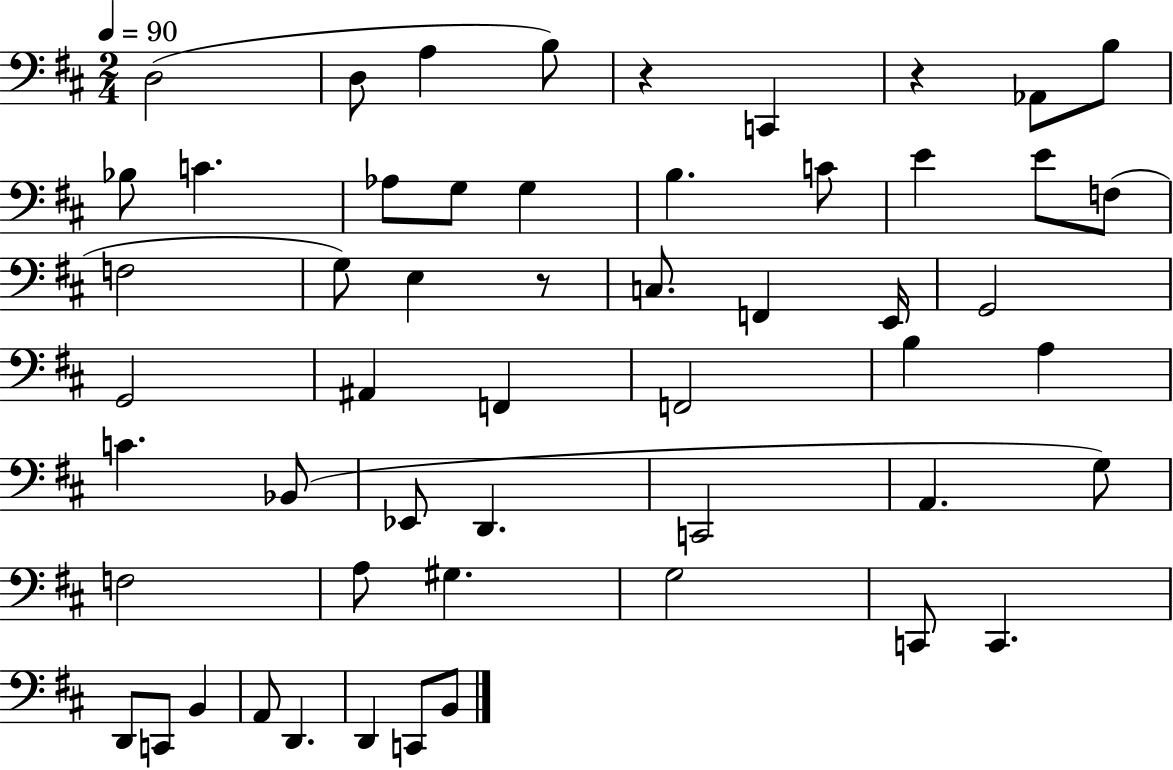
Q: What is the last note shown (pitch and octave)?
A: B2